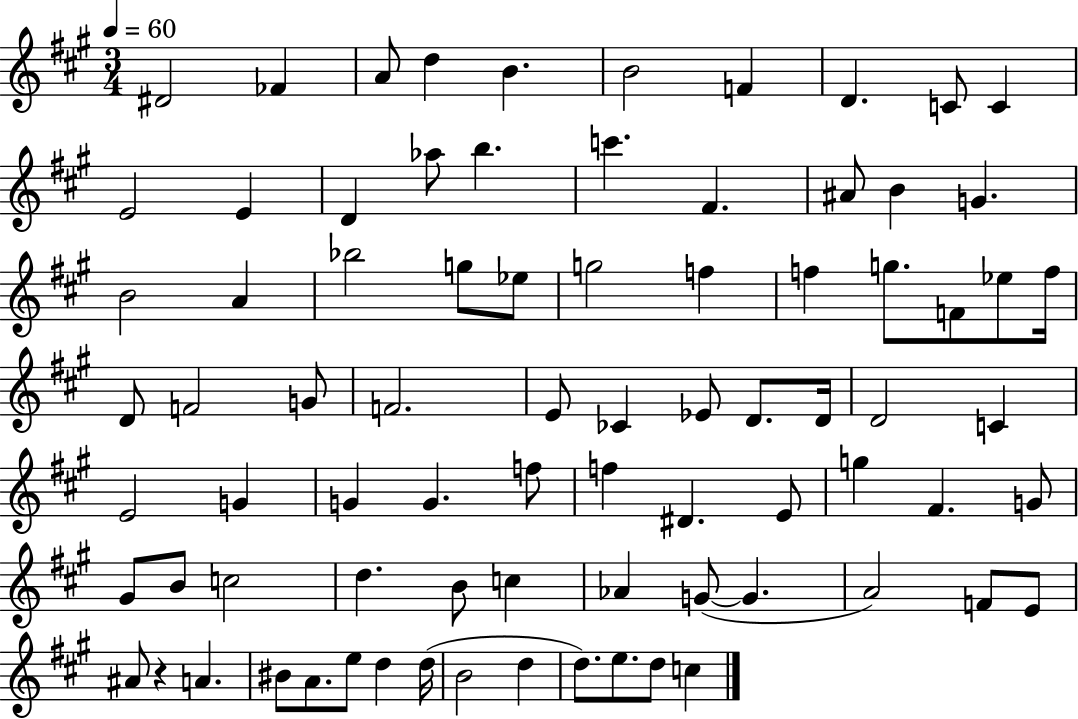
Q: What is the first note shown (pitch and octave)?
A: D#4